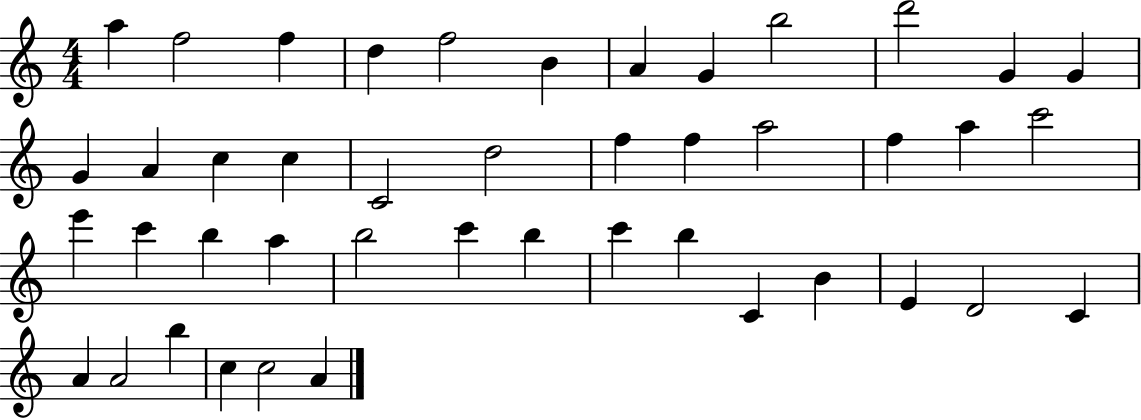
X:1
T:
M:4/4
L:1/8
K:C
a2 f4 f2 | d2 f4 B2 | A2 G2 b4 | d'4 G2 G2 |
G2 A2 c2 c2 | C4 d4 | f2 f2 a4 | f2 a2 c'4 |
e'2 c'2 b2 a2 | b4 c'2 b2 | c'2 b2 C2 B2 | E2 D4 C2 |
A2 A4 b2 | c2 c4 A2 |]